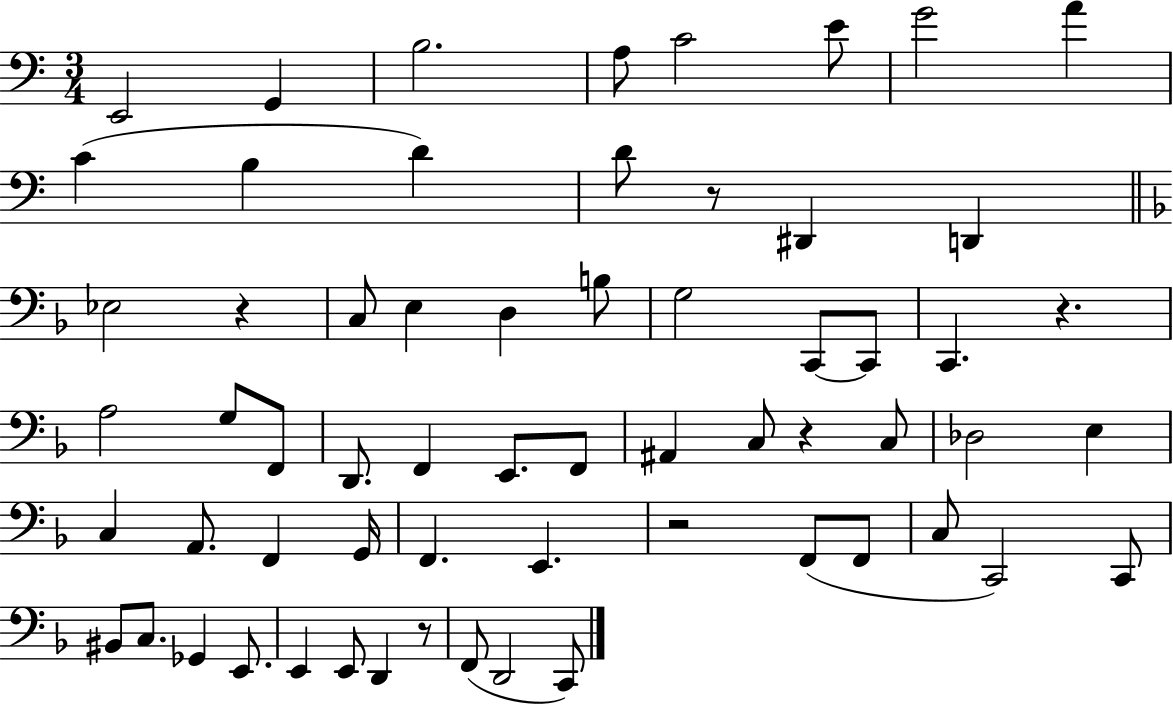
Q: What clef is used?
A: bass